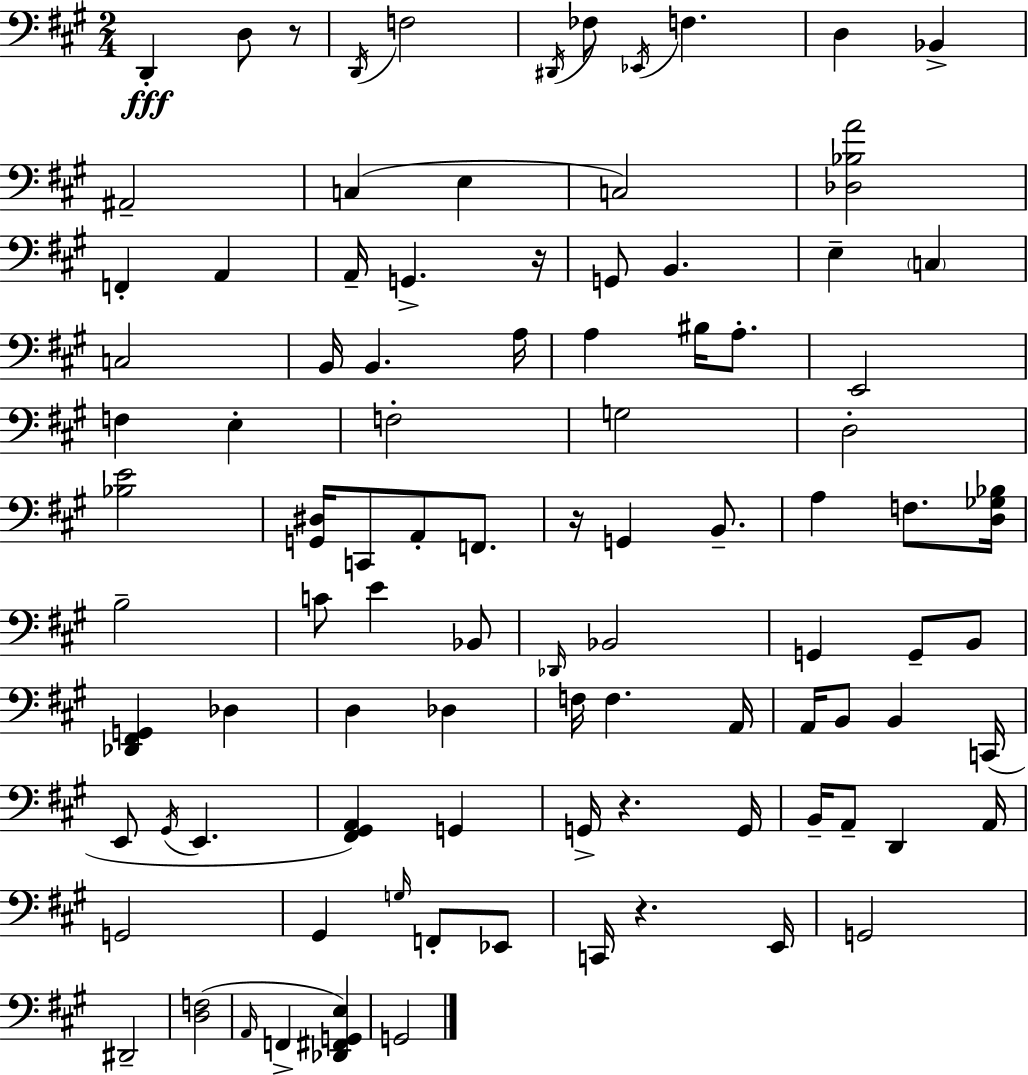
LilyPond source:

{
  \clef bass
  \numericTimeSignature
  \time 2/4
  \key a \major
  d,4-.\fff d8 r8 | \acciaccatura { d,16 } f2 | \acciaccatura { dis,16 } fes8 \acciaccatura { ees,16 } f4. | d4 bes,4-> | \break ais,2-- | c4( e4 | c2) | <des bes a'>2 | \break f,4-. a,4 | a,16-- g,4.-> r16 | g,8 b,4. | e4-- \parenthesize c4 | \break c2 | b,16 b,4. a16 | a4 bis16 a8.-. | e,2 | \break f4 e4-. | f2-. | g2 | d2-. | \break <bes e'>2 | <g, dis>16 c,8 a,8-. f,8. | r16 g,4 b,8.-- | a4 f8. <d ges bes>16 | \break b2-- | c'8 e'4 bes,8 | \grace { des,16 } bes,2 | g,4 g,8-- b,8 | \break <des, fis, g,>4 des4 | d4 des4 | f16 f4. a,16 | a,16 b,8 b,4 c,16( | \break e,8 \acciaccatura { gis,16 } e,4. | <fis, gis, a,>4) g,4 | g,16-> r4. g,16 | b,16-- a,8-- d,4 a,16 | \break g,2 | gis,4 \grace { g16 } f,8-. ees,8 | c,16 r4. e,16 | g,2 | \break dis,2-- | <d f>2( | \grace { a,16 } f,4-> <des, fis, g, e>4) | g,2 | \break \bar "|."
}